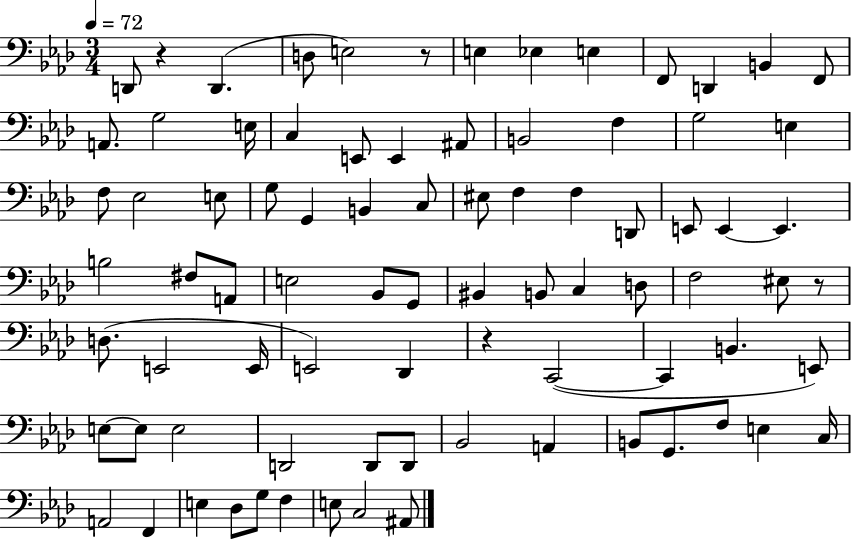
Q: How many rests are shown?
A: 4